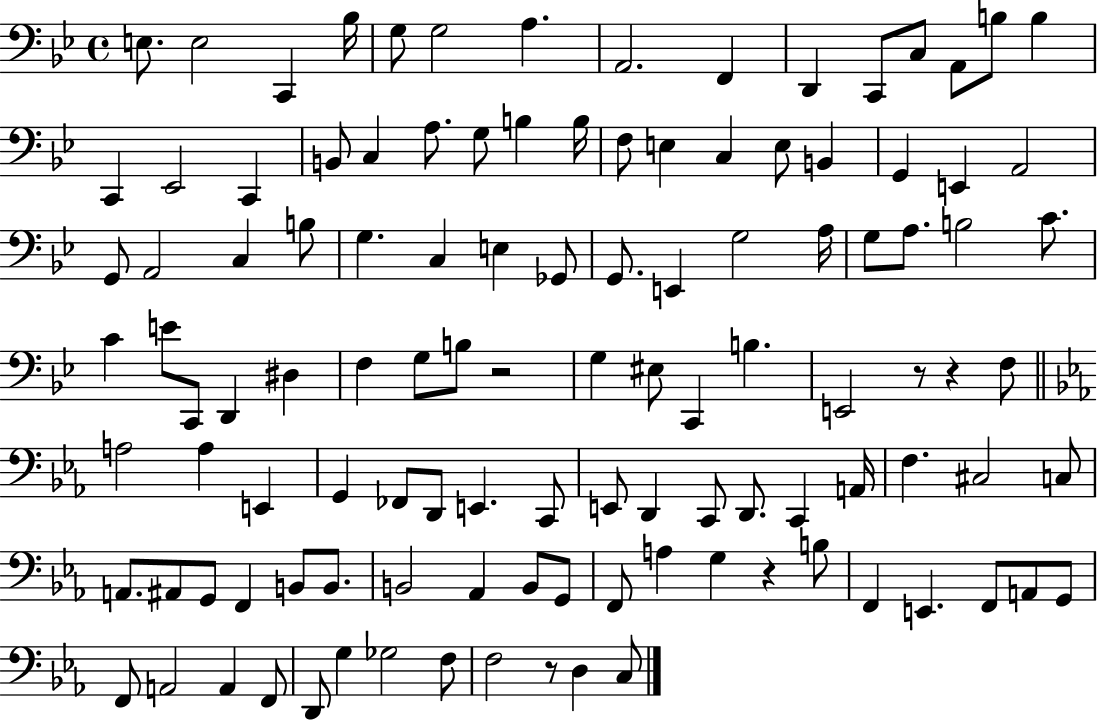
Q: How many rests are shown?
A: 5